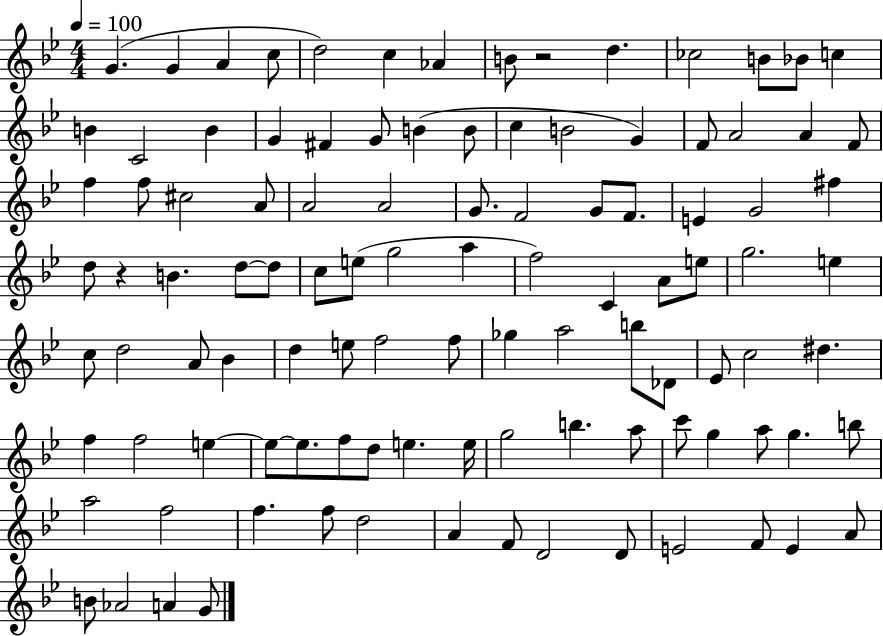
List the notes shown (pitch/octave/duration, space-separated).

G4/q. G4/q A4/q C5/e D5/h C5/q Ab4/q B4/e R/h D5/q. Cb5/h B4/e Bb4/e C5/q B4/q C4/h B4/q G4/q F#4/q G4/e B4/q B4/e C5/q B4/h G4/q F4/e A4/h A4/q F4/e F5/q F5/e C#5/h A4/e A4/h A4/h G4/e. F4/h G4/e F4/e. E4/q G4/h F#5/q D5/e R/q B4/q. D5/e D5/e C5/e E5/e G5/h A5/q F5/h C4/q A4/e E5/e G5/h. E5/q C5/e D5/h A4/e Bb4/q D5/q E5/e F5/h F5/e Gb5/q A5/h B5/e Db4/e Eb4/e C5/h D#5/q. F5/q F5/h E5/q E5/e E5/e. F5/e D5/e E5/q. E5/s G5/h B5/q. A5/e C6/e G5/q A5/e G5/q. B5/e A5/h F5/h F5/q. F5/e D5/h A4/q F4/e D4/h D4/e E4/h F4/e E4/q A4/e B4/e Ab4/h A4/q G4/e